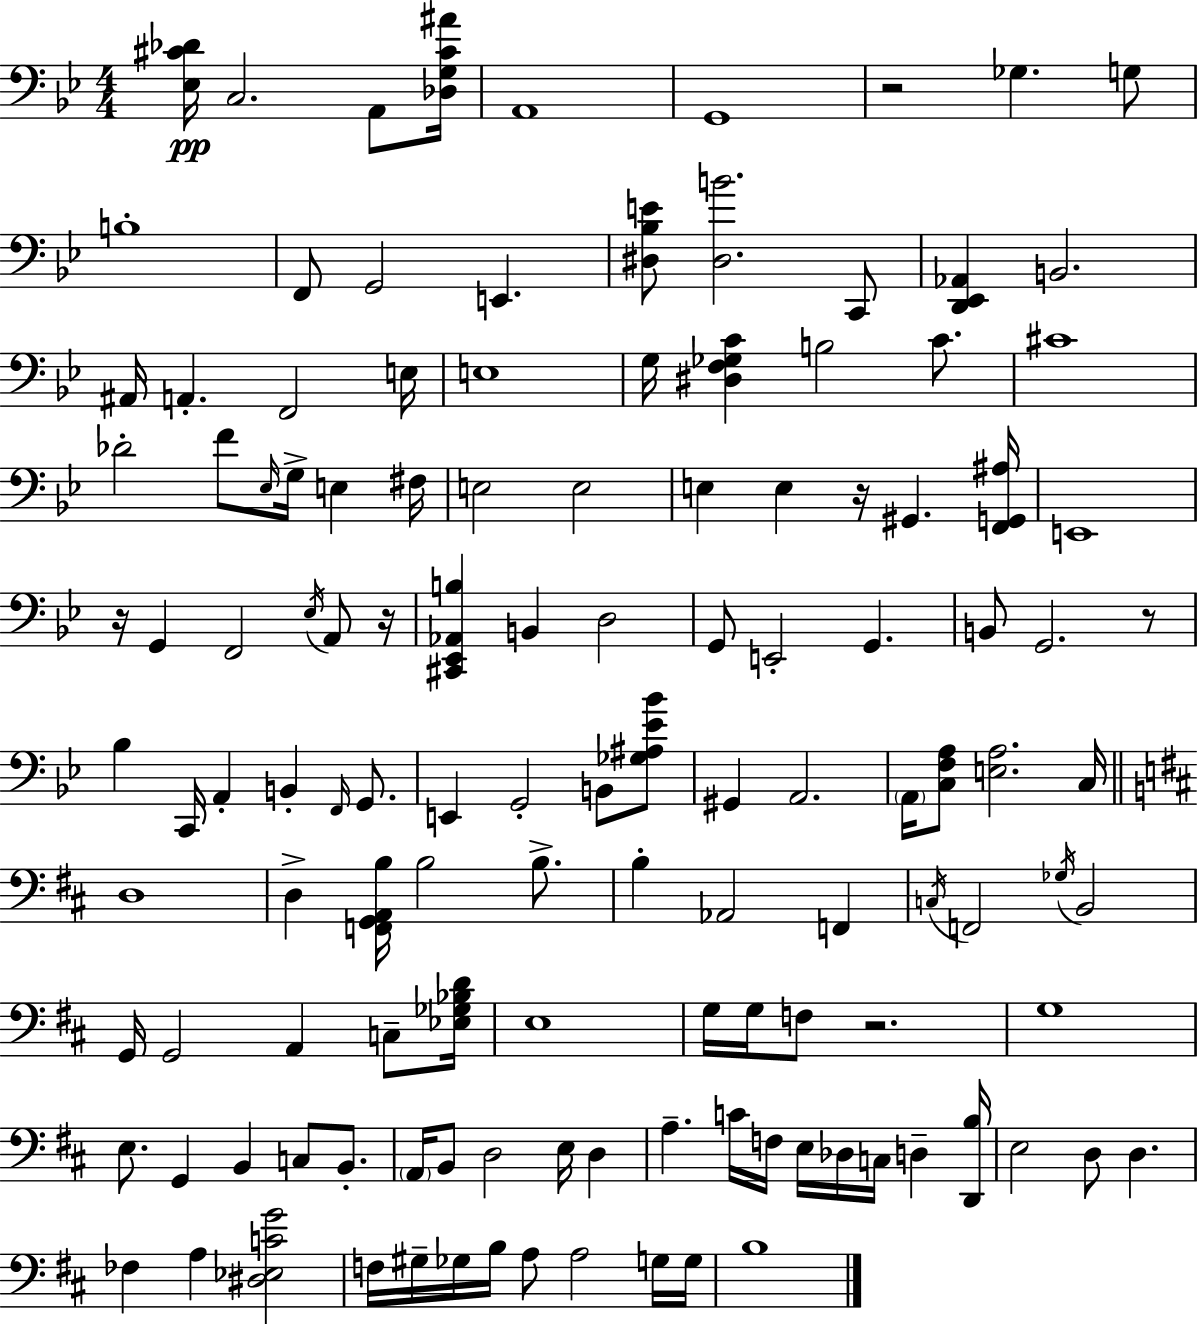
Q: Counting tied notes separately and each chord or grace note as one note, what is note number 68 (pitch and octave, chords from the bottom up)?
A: C3